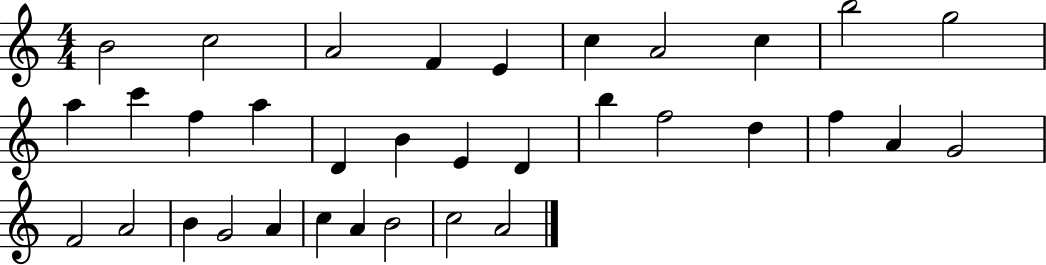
X:1
T:
M:4/4
L:1/8
K:C
B4 c4 | A4 F2 E2 | c2 A4 c2 | b4 g4 |
a2 c'2 f2 a2 | D2 B2 E2 D2 | b2 f4 d2 | f2 A2 G4 |
F4 A4 | B2 G4 A2 | c2 A2 B4 | c4 A4 |]